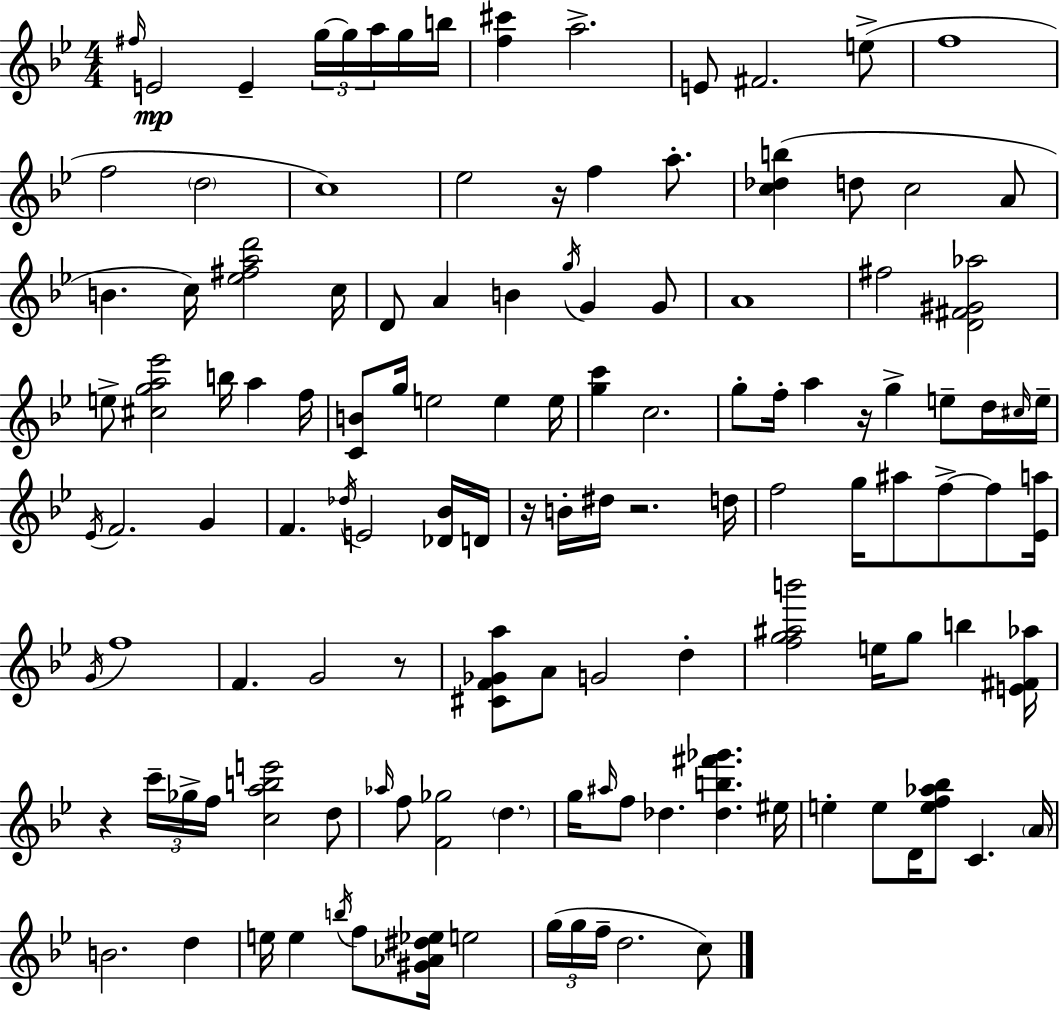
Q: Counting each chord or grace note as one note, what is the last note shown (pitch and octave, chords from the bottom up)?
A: C5